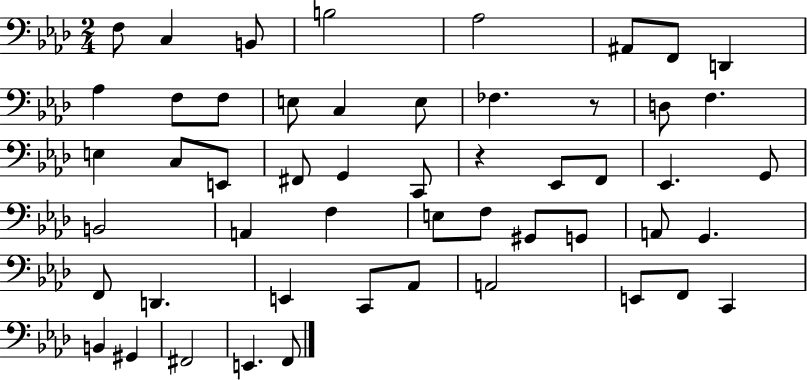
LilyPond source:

{
  \clef bass
  \numericTimeSignature
  \time 2/4
  \key aes \major
  f8 c4 b,8 | b2 | aes2 | ais,8 f,8 d,4 | \break aes4 f8 f8 | e8 c4 e8 | fes4. r8 | d8 f4. | \break e4 c8 e,8 | fis,8 g,4 c,8 | r4 ees,8 f,8 | ees,4. g,8 | \break b,2 | a,4 f4 | e8 f8 gis,8 g,8 | a,8 g,4. | \break f,8 d,4. | e,4 c,8 aes,8 | a,2 | e,8 f,8 c,4 | \break b,4 gis,4 | fis,2 | e,4. f,8 | \bar "|."
}